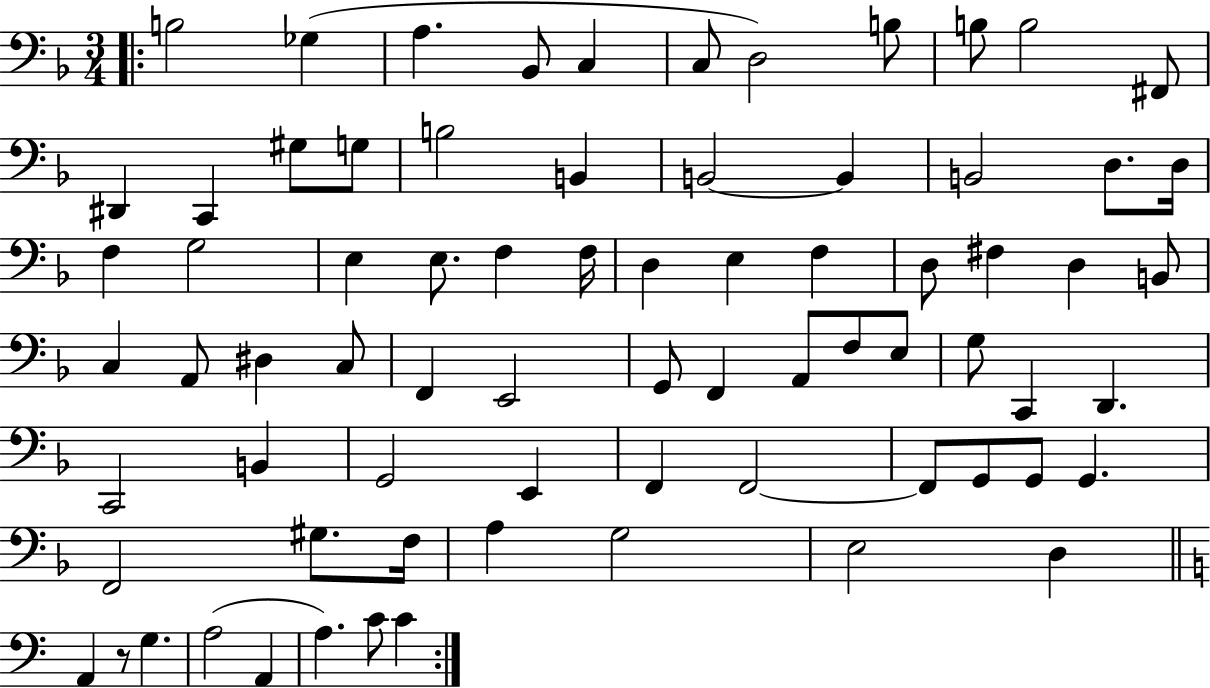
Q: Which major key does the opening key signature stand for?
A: F major